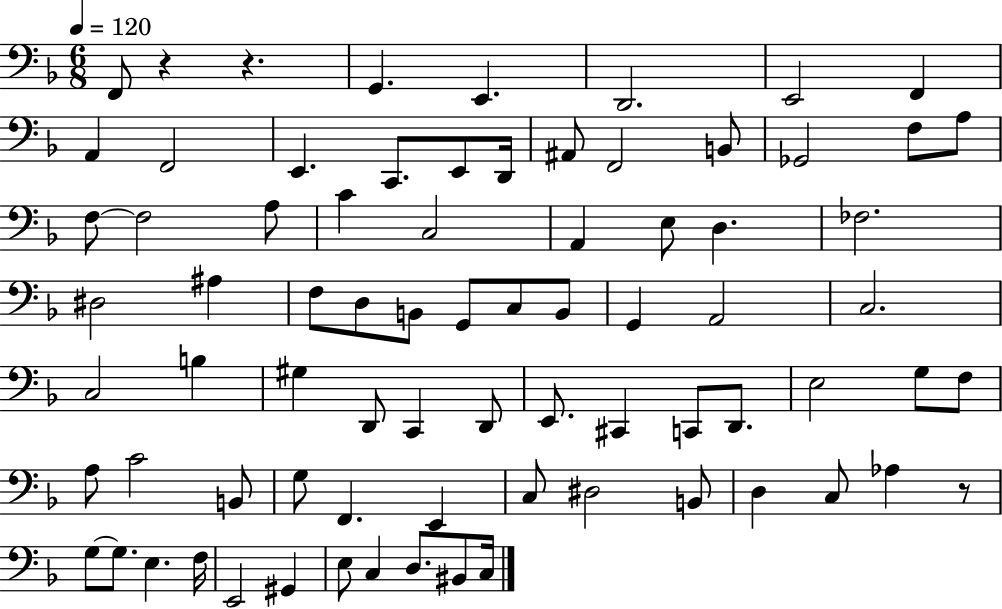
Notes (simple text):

F2/e R/q R/q. G2/q. E2/q. D2/h. E2/h F2/q A2/q F2/h E2/q. C2/e. E2/e D2/s A#2/e F2/h B2/e Gb2/h F3/e A3/e F3/e F3/h A3/e C4/q C3/h A2/q E3/e D3/q. Fb3/h. D#3/h A#3/q F3/e D3/e B2/e G2/e C3/e B2/e G2/q A2/h C3/h. C3/h B3/q G#3/q D2/e C2/q D2/e E2/e. C#2/q C2/e D2/e. E3/h G3/e F3/e A3/e C4/h B2/e G3/e F2/q. E2/q C3/e D#3/h B2/e D3/q C3/e Ab3/q R/e G3/e G3/e. E3/q. F3/s E2/h G#2/q E3/e C3/q D3/e. B#2/e C3/s